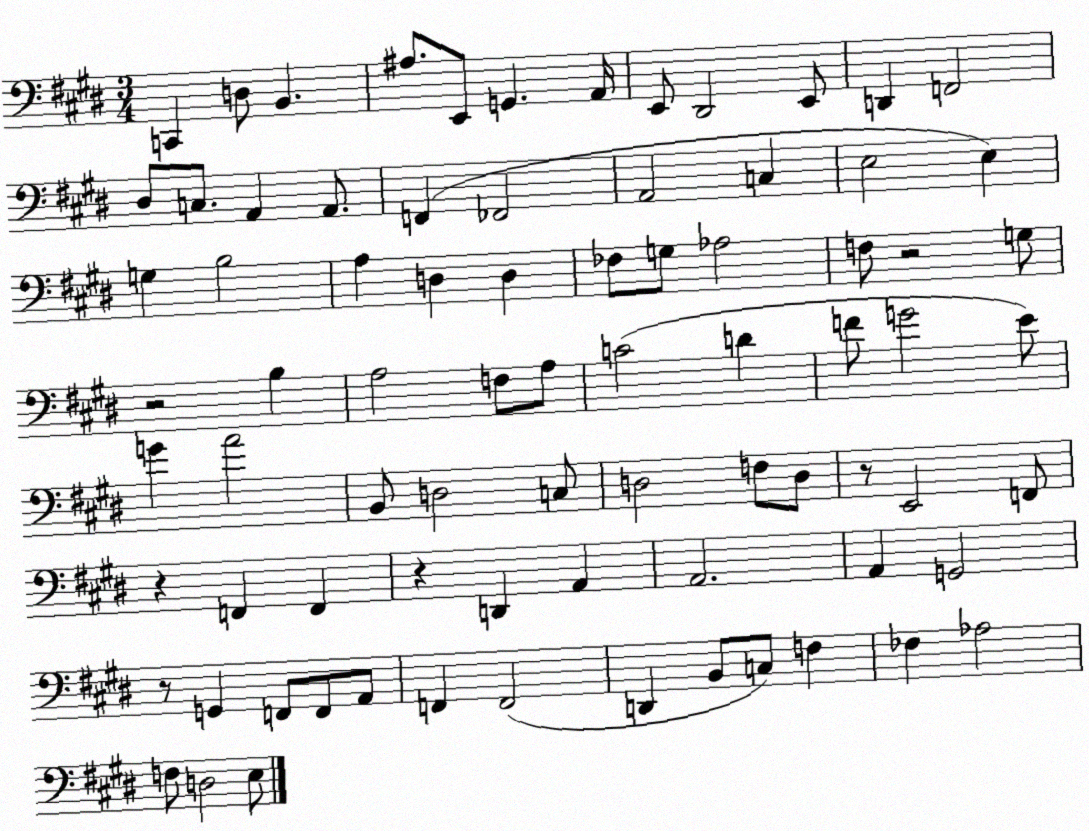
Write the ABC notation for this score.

X:1
T:
M:3/4
L:1/8
K:E clef=bass
=C,,2 =D, B,,3 | ^A,3/2 E,, =G,,3 =A,,/2 | E,, D,,4 E,, | =D,,2 =F,,4 |
D, =C,3/2 A,,2 A,,3/2 | (=F,,2 _F,,4 | A,,4 =C,2 | E,4 E,2) |
=G,2 B,4 | A,2 =D,2 =D,2 | _F, =G, _A,4 | =F, z4 =G, |
z4 B,2 | A,4 =F, A, | (=C4 =D2 | =F =G4 E) |
=G2 A4 | B,, =D,4 =C, | =D,4 =F, =D, | z E,,4 =F,, |
z2 =F,,2 =F,,2 | z2 =D,,2 A,,2 | A,,6 | A,,2 =G,,4 |
z =G,,2 =F,, =F,, A,, | =F,,2 (=F,,4 | =D,,2 B,, =C,) =F,2 | _F,2 _A,4 |
=F, =D,4 E, |]